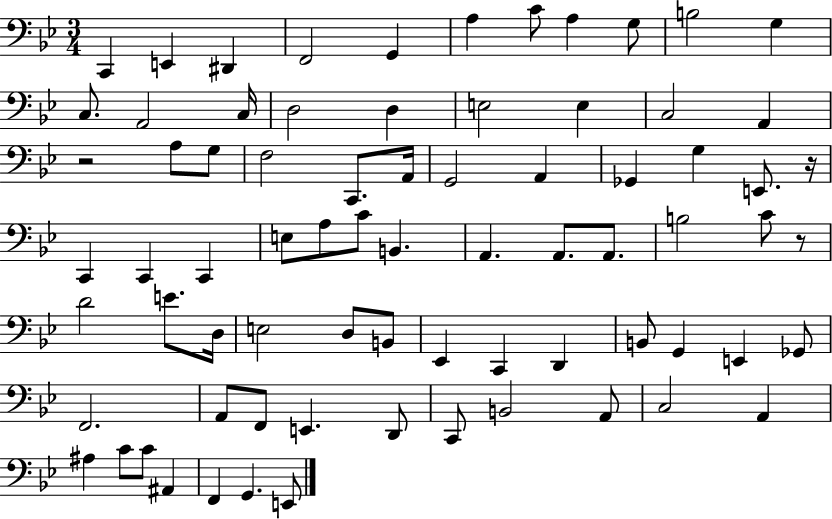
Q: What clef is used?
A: bass